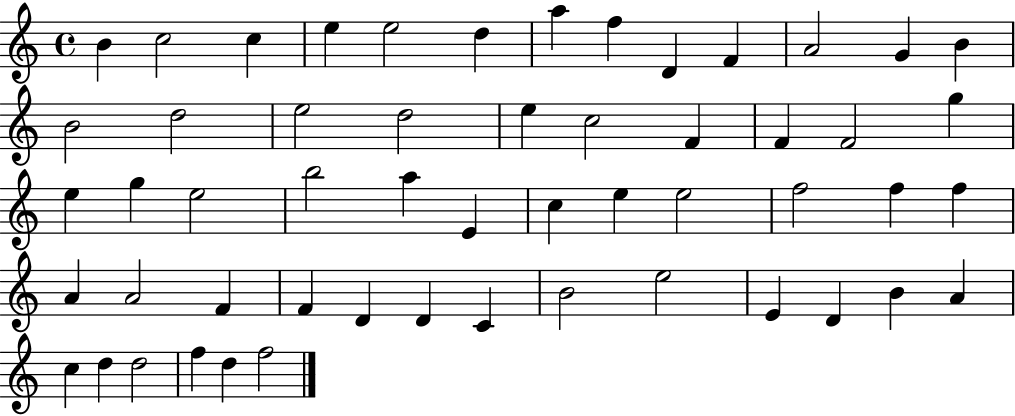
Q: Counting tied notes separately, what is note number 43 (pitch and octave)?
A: B4